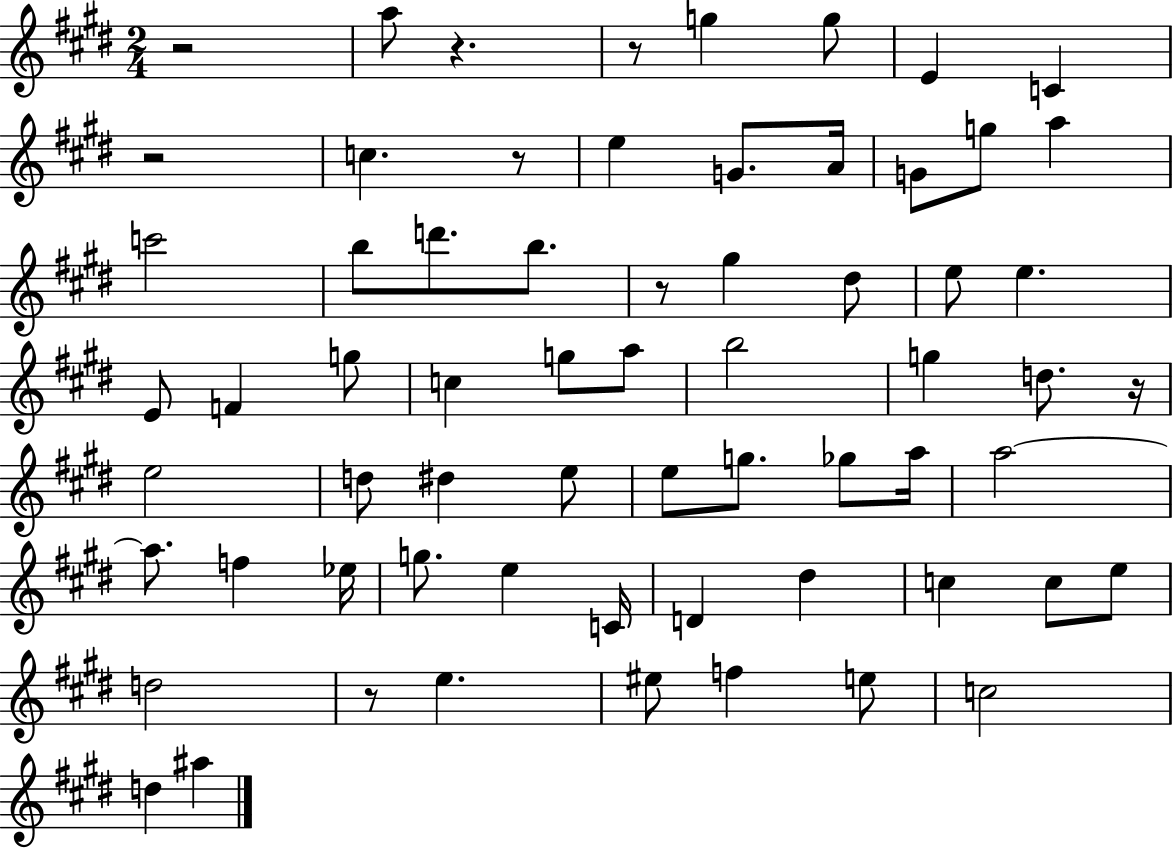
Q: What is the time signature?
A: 2/4